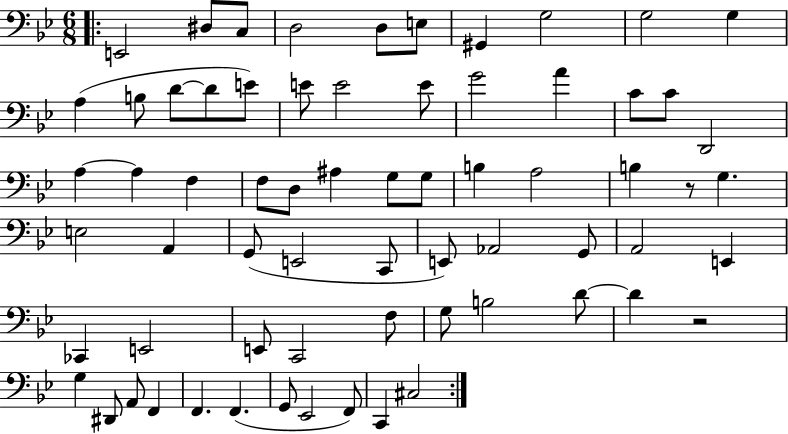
X:1
T:
M:6/8
L:1/8
K:Bb clef=bass
|: =E,,4 ^D, C, | D,4 D, =E, | ^G,,2 =G,4 | G,4 G,2 |
(A,2 =B, D- D =E) | =E =E4 =E | G4 A2 | C C D,,4 |
A,2- A,2 F,2 | F, D, ^A,2 G, G, | =B,2 A,4 | =B,2 z G,3 |
=E,4 A,,2 | (G,, =E,,4 C,, | =E,,) _A,,4 G,, | A,,4 =E,,2 |
_C,,2 =E,,4 | =E,, C,,4 F, | G, =B,4 D- | D2 z4 |
G,2 ^D,, A,, F,,2 | F,,3 (F,,3 | G,, E,,4 F,,) | C,,2 ^C,4 :|